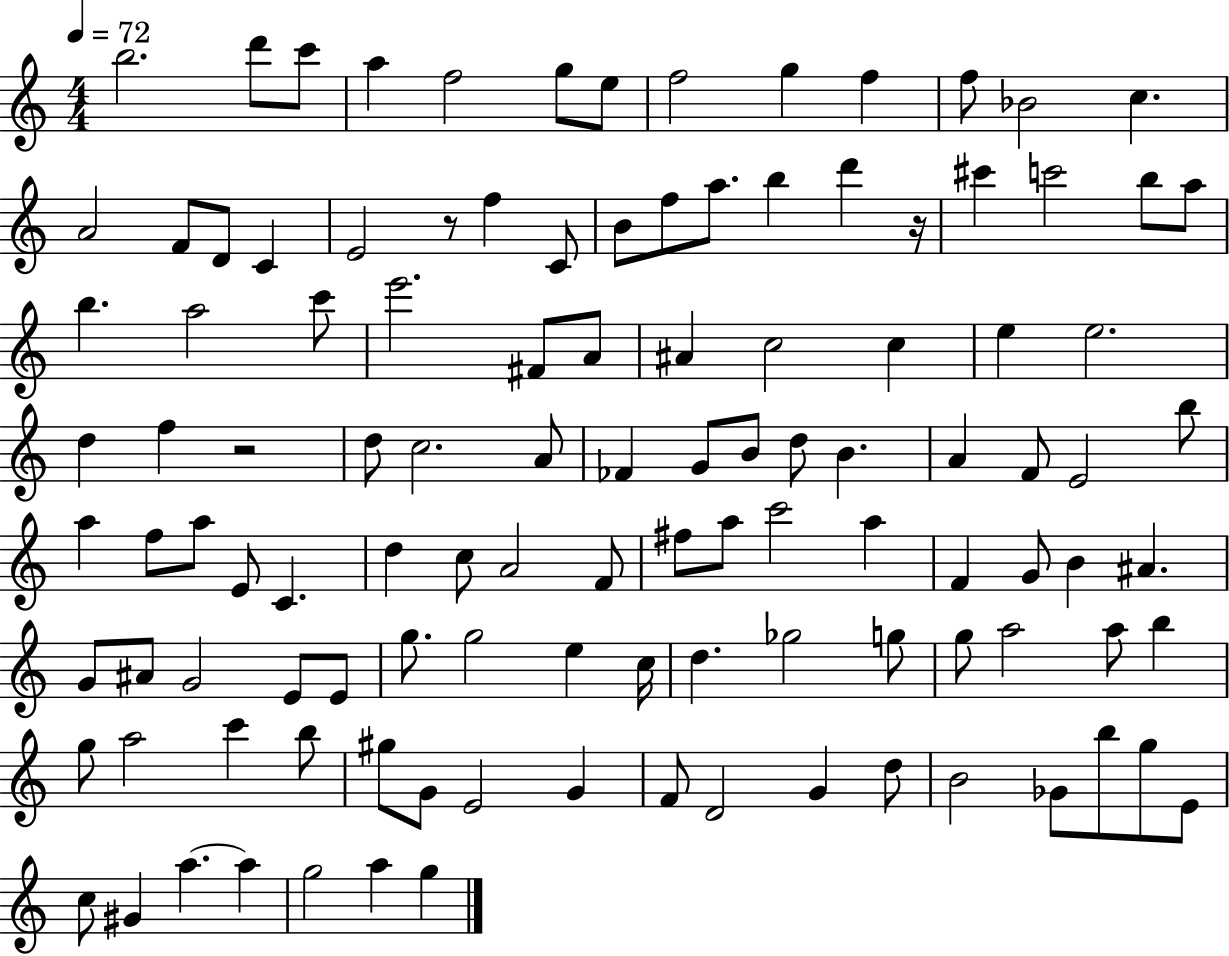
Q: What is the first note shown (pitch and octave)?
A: B5